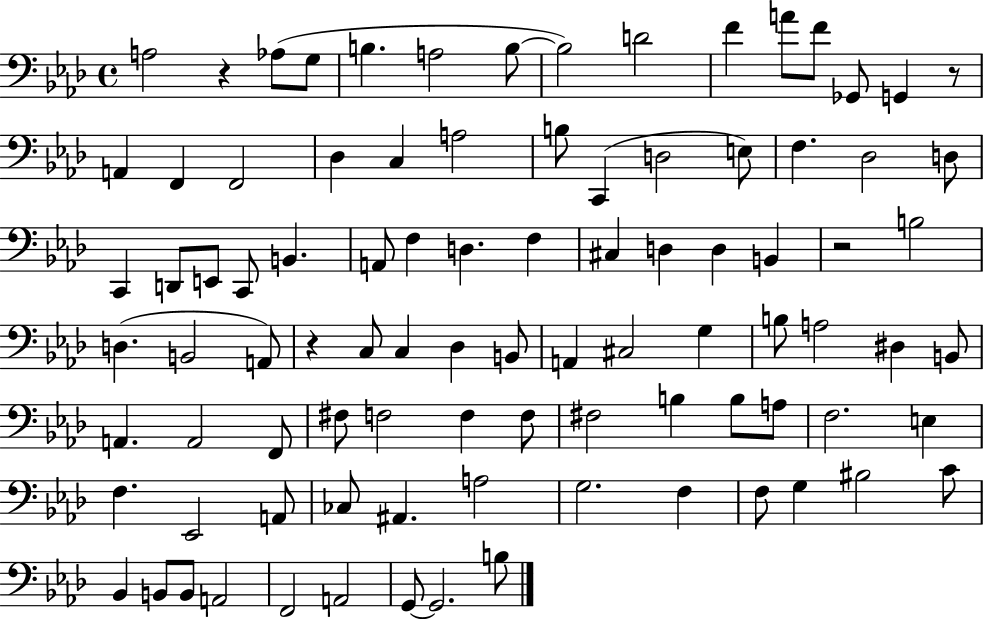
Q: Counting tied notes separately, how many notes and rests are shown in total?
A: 92